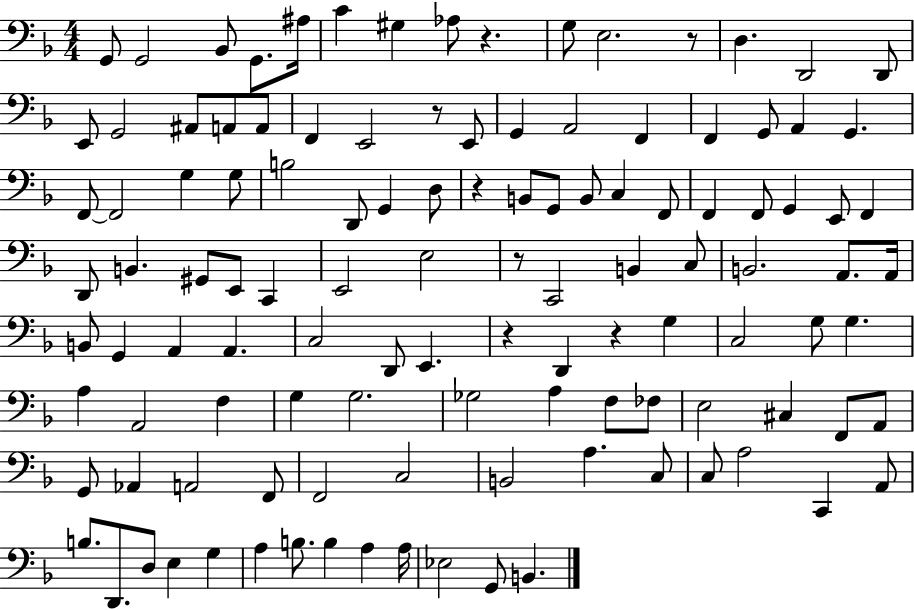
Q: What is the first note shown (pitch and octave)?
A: G2